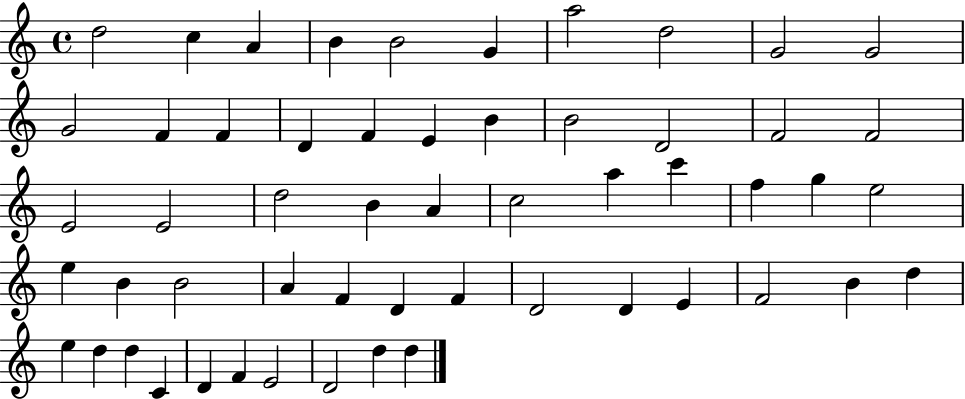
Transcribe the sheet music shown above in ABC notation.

X:1
T:
M:C
L:1/8
K:C
d4 c2 A2 | B2 B4 G2 | a4 d4 | G4 G4 |
G4 F2 F2 | D2 F2 E2 B2 | B4 D4 | F4 F4 |
E4 E4 | d4 B2 A2 | c4 a2 c'2 | f2 g2 e4 |
e2 B2 B4 | A2 F2 D2 F2 | D4 D2 E2 | F4 B2 d2 |
e2 d2 d2 C2 | D2 F2 E4 | D4 d2 d2 |]